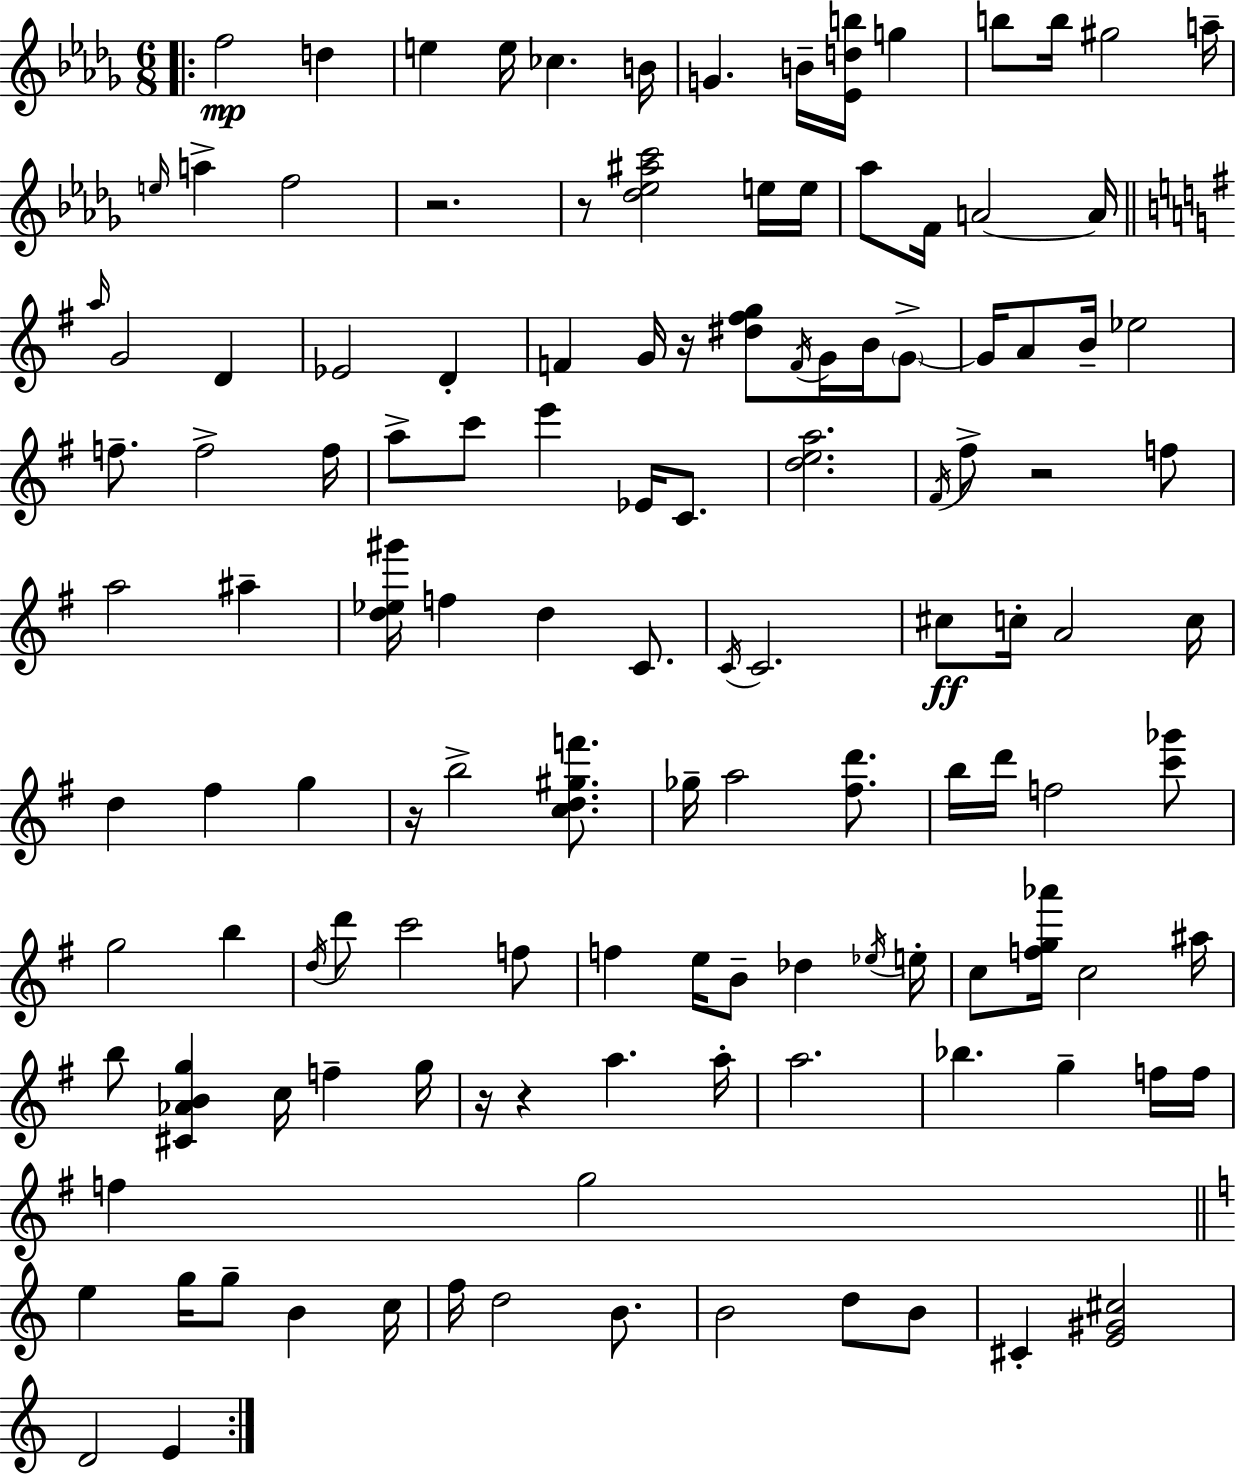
X:1
T:
M:6/8
L:1/8
K:Bbm
|: !mp!f4 =d2 | =e2 =e/2 _c3 =B/2 | =G3 !tenuto!=B/2 [E=d=b]/2 =g2 | =b =b/2 ^g4 !tenuto!=a/2 |
{=e/2} !accent!=a2 f4 | z6 | z [de^ac']4 =e/2 =e/2 | a F/2 =A4- =A/2 ||
K:G
{a/2} G4 D2 | _E4 .D2 | =F2 G/2 z/2 [^d^fg] {/=F/2} G/2 B/2 !accent!G- | G/2 A !tenuto!B/2 _e4 |
!tenuto!=f3/2 !accent!=f4 =f/2 | !accent!a c' e'2 _E/2 C3/2 | [dea]6 | {/F/2} !accent!f z4 =f |
a4 !tenuto!^a2 | [d_e^g']/2 =f2 d2 C3/2 | {/C/2} C6 | !ff!^c .=c/2 A4 =c/2 |
d2 f2 g2 | z/2 !accent!b4 [cd^g=f']3/2 | !tenuto!_g/2 a4 [fd']3/2 | b/2 d'/2 =f4 [c'_g'] |
g4 b2 | {/d/2} d' c'4 =f | =f2 e/2 !tenuto!B _d2 {/_e/2} .=e/2 | c [=fg_a']/2 c4 ^a/2 |
b [^C_ABg]2 =c/2 !tenuto!=f2 g/2 | z/2 z2 a3 .a/2 | a6 | _b3 !tenuto!g2 =f/2 =f/2 |
=f2 g4 ||
K:C
e2 g/2 !tenuto!g B2 c/2 | f/2 d4 B3/2 | B4 d B | .^C2 [E^G^c]4 |
D4 E2 :|